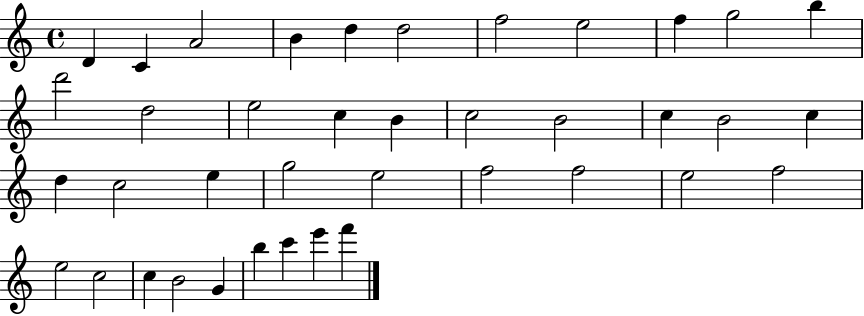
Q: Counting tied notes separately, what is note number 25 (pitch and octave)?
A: G5